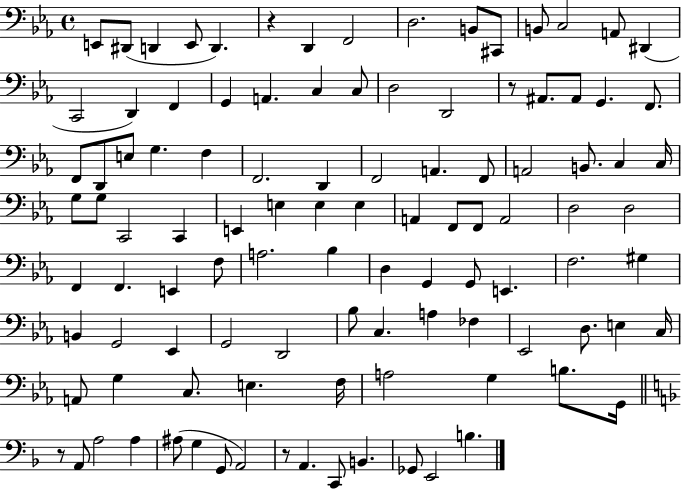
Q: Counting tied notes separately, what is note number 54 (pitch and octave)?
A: D3